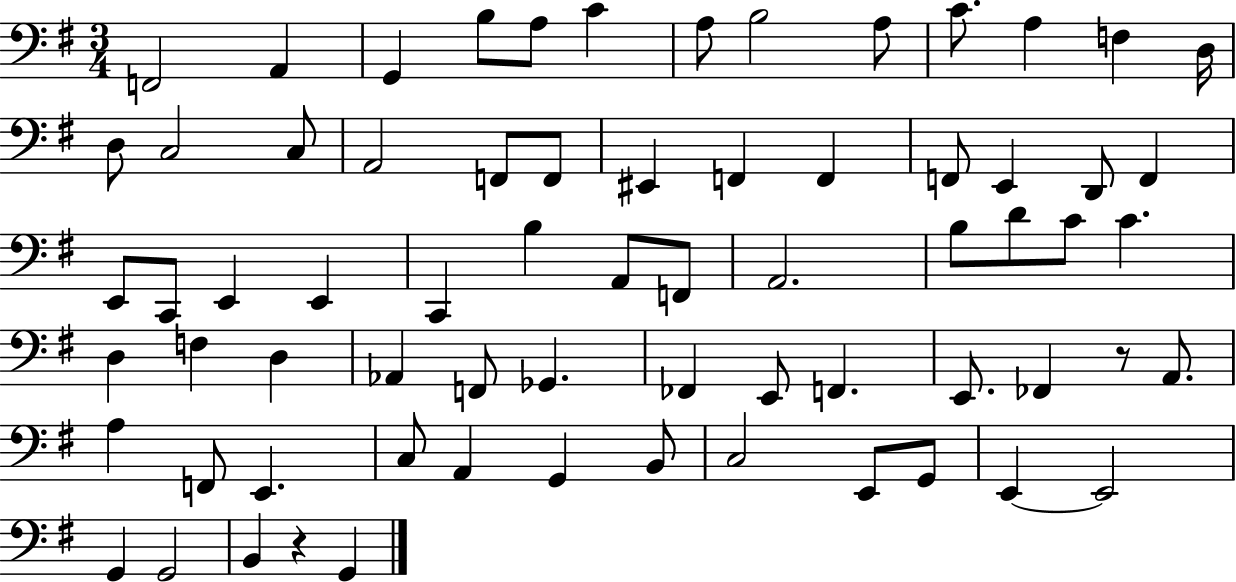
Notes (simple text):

F2/h A2/q G2/q B3/e A3/e C4/q A3/e B3/h A3/e C4/e. A3/q F3/q D3/s D3/e C3/h C3/e A2/h F2/e F2/e E#2/q F2/q F2/q F2/e E2/q D2/e F2/q E2/e C2/e E2/q E2/q C2/q B3/q A2/e F2/e A2/h. B3/e D4/e C4/e C4/q. D3/q F3/q D3/q Ab2/q F2/e Gb2/q. Fb2/q E2/e F2/q. E2/e. Fb2/q R/e A2/e. A3/q F2/e E2/q. C3/e A2/q G2/q B2/e C3/h E2/e G2/e E2/q E2/h G2/q G2/h B2/q R/q G2/q